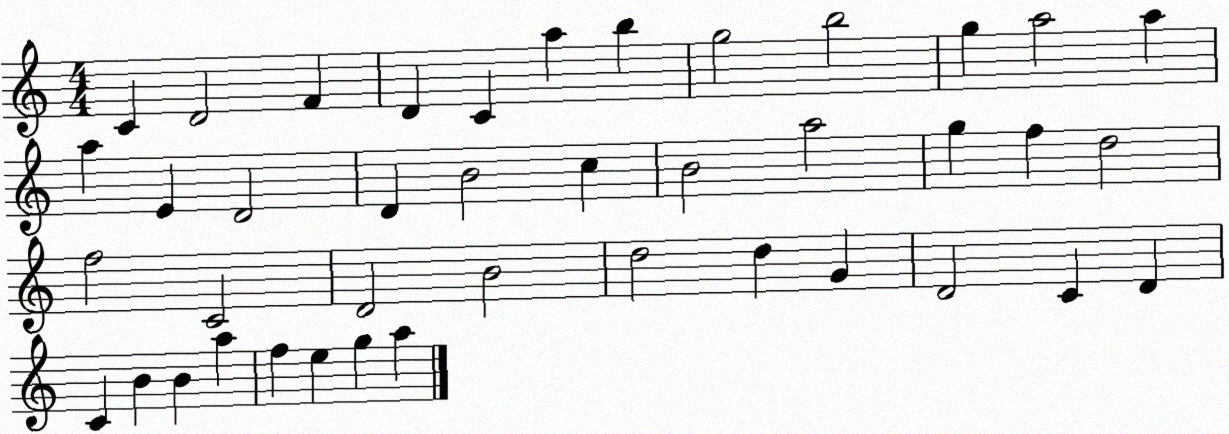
X:1
T:
M:4/4
L:1/8
K:C
C2 D4 F2 | D2 C2 a2 b2 | g4 b4 | g2 a4 a2 |
a2 E2 D4 | D2 B4 c2 | B4 a4 | g2 f2 d4 |
f4 C4 | D4 B4 | d4 d2 G2 | D4 C2 D2 |
C2 B2 B2 a2 | f2 e2 g2 a2 |]